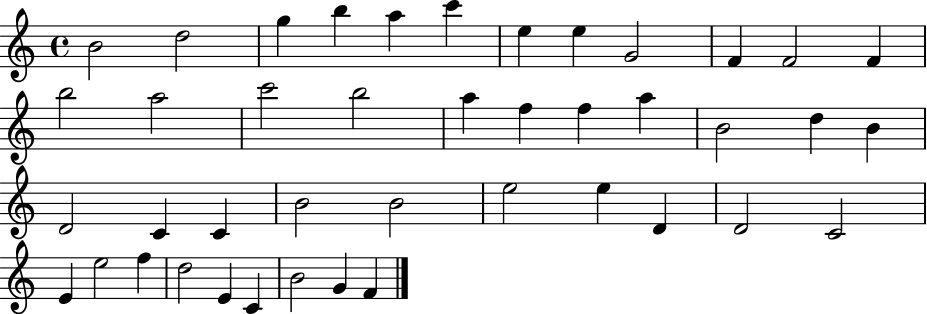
B4/h D5/h G5/q B5/q A5/q C6/q E5/q E5/q G4/h F4/q F4/h F4/q B5/h A5/h C6/h B5/h A5/q F5/q F5/q A5/q B4/h D5/q B4/q D4/h C4/q C4/q B4/h B4/h E5/h E5/q D4/q D4/h C4/h E4/q E5/h F5/q D5/h E4/q C4/q B4/h G4/q F4/q